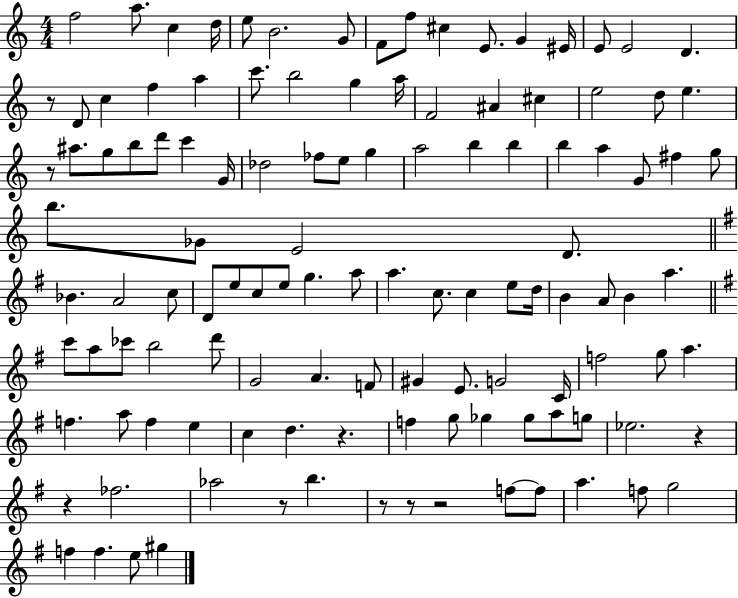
{
  \clef treble
  \numericTimeSignature
  \time 4/4
  \key c \major
  f''2 a''8. c''4 d''16 | e''8 b'2. g'8 | f'8 f''8 cis''4 e'8. g'4 eis'16 | e'8 e'2 d'4. | \break r8 d'8 c''4 f''4 a''4 | c'''8. b''2 g''4 a''16 | f'2 ais'4 cis''4 | e''2 d''8 e''4. | \break r8 ais''8. g''8 b''8 d'''8 c'''4 g'16 | des''2 fes''8 e''8 g''4 | a''2 b''4 b''4 | b''4 a''4 g'8 fis''4 g''8 | \break b''8. ges'8 e'2 d'8. | \bar "||" \break \key g \major bes'4. a'2 c''8 | d'8 e''8 c''8 e''8 g''4. a''8 | a''4. c''8. c''4 e''8 d''16 | b'4 a'8 b'4 a''4. | \break \bar "||" \break \key g \major c'''8 a''8 ces'''8 b''2 d'''8 | g'2 a'4. f'8 | gis'4 e'8. g'2 c'16 | f''2 g''8 a''4. | \break f''4. a''8 f''4 e''4 | c''4 d''4. r4. | f''4 g''8 ges''4 ges''8 a''8 g''8 | ees''2. r4 | \break r4 fes''2. | aes''2 r8 b''4. | r8 r8 r2 f''8~ f''8 | a''4. f''8 g''2 | \break f''4 f''4. e''8 gis''4 | \bar "|."
}